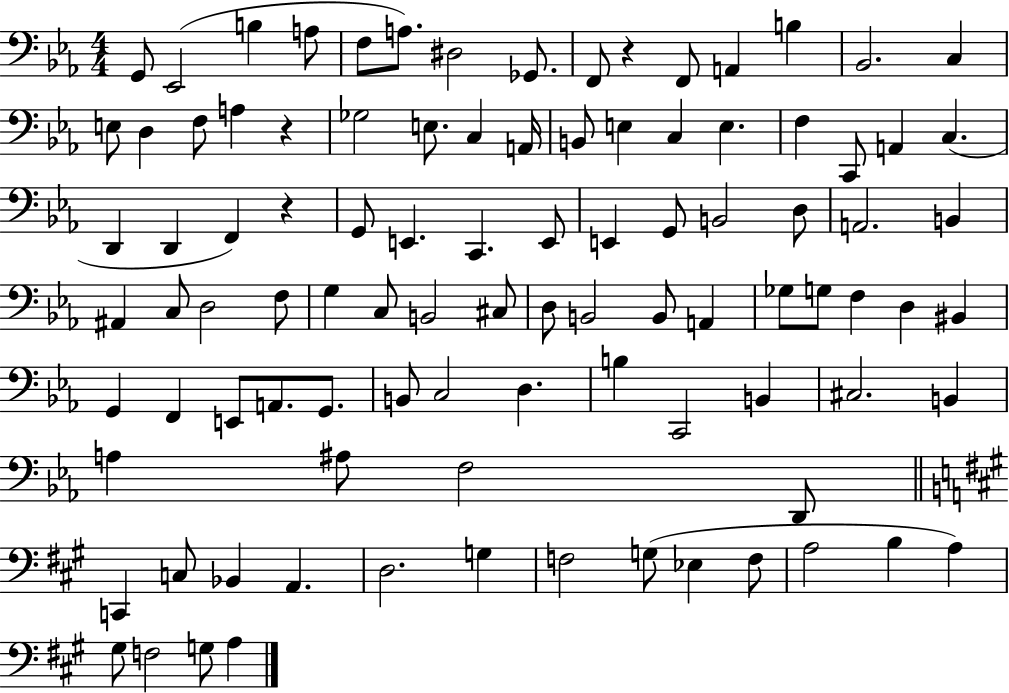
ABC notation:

X:1
T:
M:4/4
L:1/8
K:Eb clef=bass
G,, (E,,4 =B,2 =A, | F, =A,3/2) ^D,4 _G,,3/2 | F,, z2 F,, =A,,2 =B,2 | B,,6 C,2 |
=E, D,2 F, =A,2 z2 | _G,4 =E,3/2 C,2 =A,,/2 | =B,, =E,2 C,2 =E,3 | F,2 C,, =A,,2 (C,3 |
D,,2 D,,2 F,,2) z2 | G,, =E,,3 C,,3 =E,, | =E,,2 G,, =B,,4 D, | =A,,6 =B,,2 |
^A,,2 C, D,4 F, | G,2 C, =B,,4 ^C, | D, =B,,4 =B,, =A,,2 | _G, =G, F,2 D,2 ^B,,2 |
G,,2 F,,2 =E,, =A,,3/2 G,,3/2 | =B,, C,4 D,3 | =B,2 C,,4 =B,,2 | ^C,6 =B,,2 |
=A,2 ^A, F,4 D,, ||
K:A clef=bass
=C,,2 =C, _B,,2 A,,3 | D,6 =G,2 | =F,4 (=G, _E,2 =F, | A,4 B,2 A,2) |
G, =F,4 =G, A,2 |]